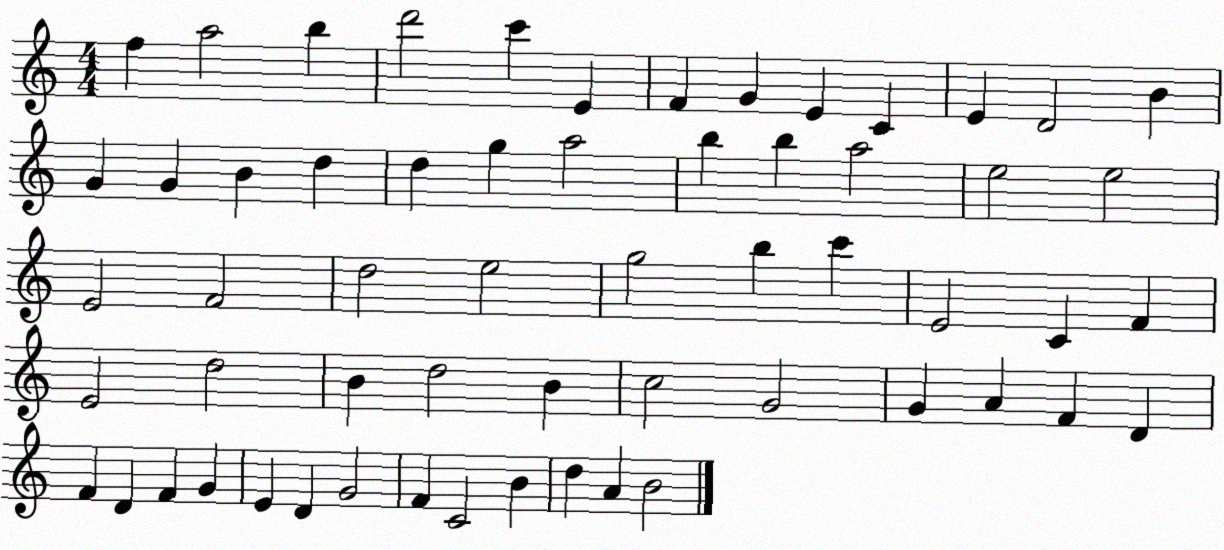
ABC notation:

X:1
T:
M:4/4
L:1/8
K:C
f2 a4 b2 | d'4 c'2 E2 | F2 G2 E2 C2 | E2 D4 B2 |
G2 G2 B2 d2 | d2 g2 a4 | b2 b2 a4 | e4 e4 |
E4 F4 | d4 e4 | g4 b2 c'2 | E4 C2 F2 |
E4 d4 | B2 d4 B2 | c4 G4 | G2 A2 F2 D2 |
F2 D2 F2 G2 | E2 D2 G4 | F2 C4 B2 | d2 A2 B4 |]